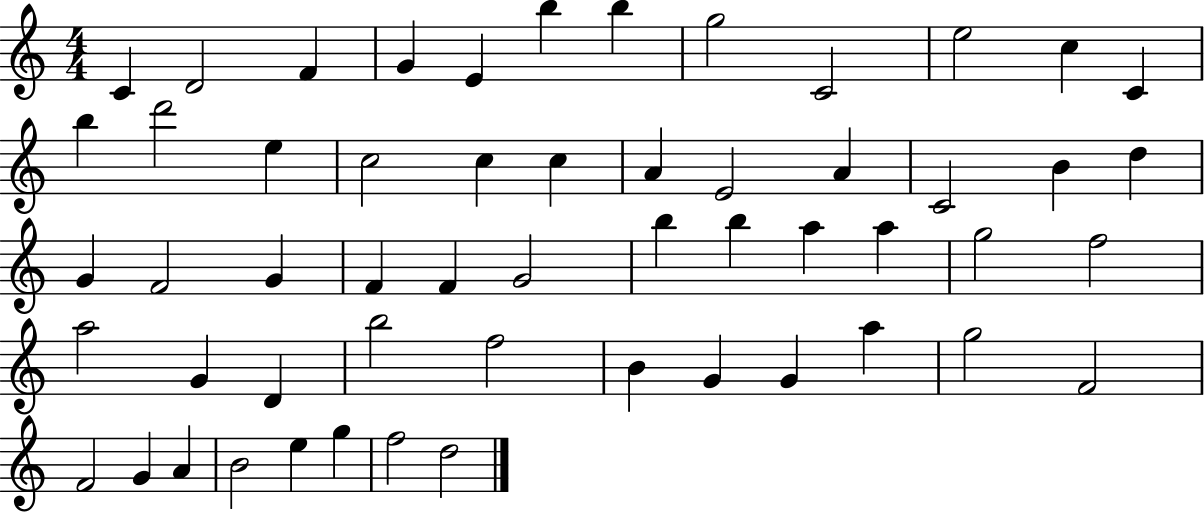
{
  \clef treble
  \numericTimeSignature
  \time 4/4
  \key c \major
  c'4 d'2 f'4 | g'4 e'4 b''4 b''4 | g''2 c'2 | e''2 c''4 c'4 | \break b''4 d'''2 e''4 | c''2 c''4 c''4 | a'4 e'2 a'4 | c'2 b'4 d''4 | \break g'4 f'2 g'4 | f'4 f'4 g'2 | b''4 b''4 a''4 a''4 | g''2 f''2 | \break a''2 g'4 d'4 | b''2 f''2 | b'4 g'4 g'4 a''4 | g''2 f'2 | \break f'2 g'4 a'4 | b'2 e''4 g''4 | f''2 d''2 | \bar "|."
}